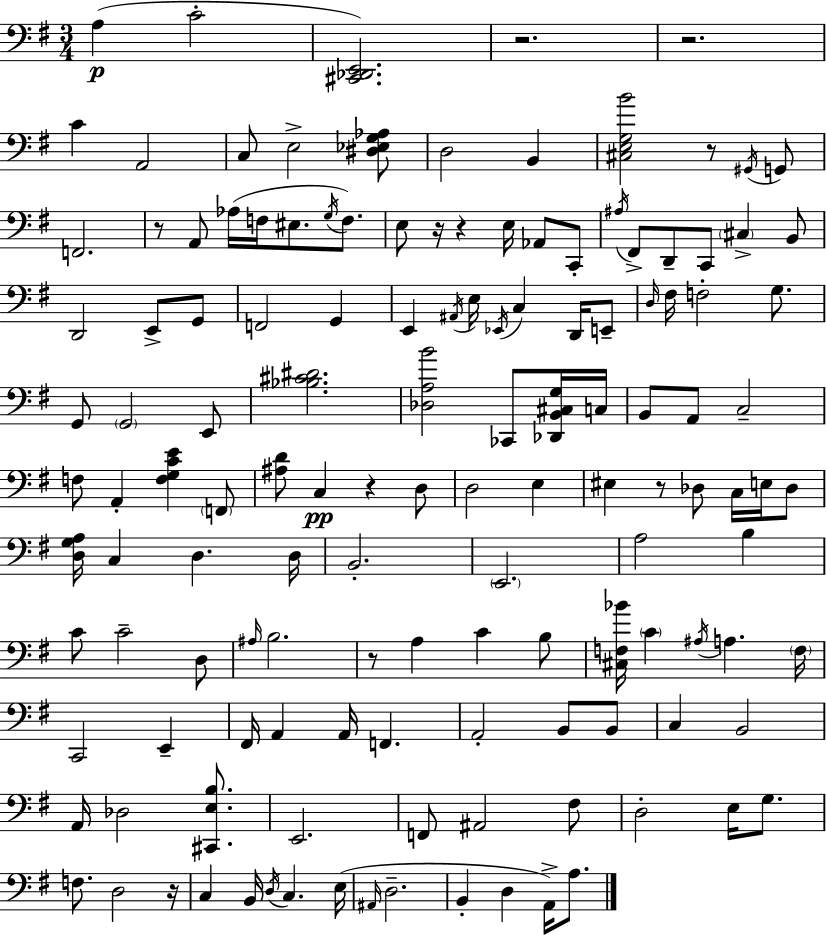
A3/q C4/h [C#2,Db2,E2]/h. R/h. R/h. C4/q A2/h C3/e E3/h [D#3,Eb3,G3,Ab3]/e D3/h B2/q [C#3,E3,G3,B4]/h R/e {G#2/s} G2/e F2/h. R/e A2/e Ab3/s F3/s E#3/e. {G3/s} F3/e. E3/e R/s R/q E3/s Ab2/e C2/e {A#3/s} F#2/e D2/e C2/e C#3/q B2/e D2/h E2/e G2/e F2/h G2/q E2/q {A#2/s} E3/s {Eb2/s} C3/q D2/s E2/e {D3/s} F#3/s F3/h G3/e. G2/e G2/h E2/e [Bb3,C#4,D#4]/h. [Db3,A3,B4]/h Cb2/e [Db2,B2,C#3,G3]/s C3/s B2/e A2/e C3/h F3/e A2/q [F3,G3,C4,E4]/q F2/e [A#3,D4]/e C3/q R/q D3/e D3/h E3/q E#3/q R/e Db3/e C3/s E3/s Db3/e [D3,G3,A3]/s C3/q D3/q. D3/s B2/h. E2/h. A3/h B3/q C4/e C4/h D3/e {A#3/s} B3/h. R/e A3/q C4/q B3/e [C#3,F3,Bb4]/s C4/q {A#3/s} A3/q. F3/s C2/h E2/q F#2/s A2/q A2/s F2/q. A2/h B2/e B2/e C3/q B2/h A2/s Db3/h [C#2,E3,B3]/e. E2/h. F2/e A#2/h F#3/e D3/h E3/s G3/e. F3/e. D3/h R/s C3/q B2/s {D3/s} C3/q. E3/s {A#2/s} D3/h. B2/q D3/q A2/s A3/e.